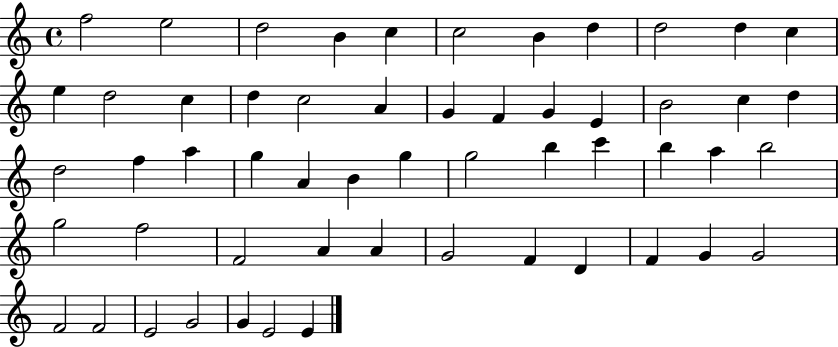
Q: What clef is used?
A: treble